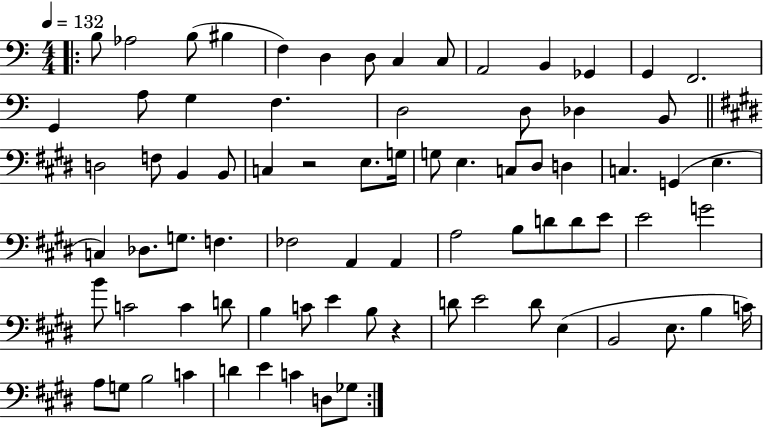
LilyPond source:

{
  \clef bass
  \numericTimeSignature
  \time 4/4
  \key c \major
  \tempo 4 = 132
  \repeat volta 2 { \bar ".|:" b8 aes2 b8( bis4 | f4) d4 d8 c4 c8 | a,2 b,4 ges,4 | g,4 f,2. | \break g,4 a8 g4 f4. | d2 d8 des4 b,8 | \bar "||" \break \key e \major d2 f8 b,4 b,8 | c4 r2 e8. g16 | g8 e4. c8 dis8 d4 | c4. g,4( e4. | \break c4) des8. g8. f4. | fes2 a,4 a,4 | a2 b8 d'8 d'8 e'8 | e'2 g'2 | \break b'8 c'2 c'4 d'8 | b4 c'8 e'4 b8 r4 | d'8 e'2 d'8 e4( | b,2 e8. b4 c'16) | \break a8 g8 b2 c'4 | d'4 e'4 c'4 d8 ges8 | }
}